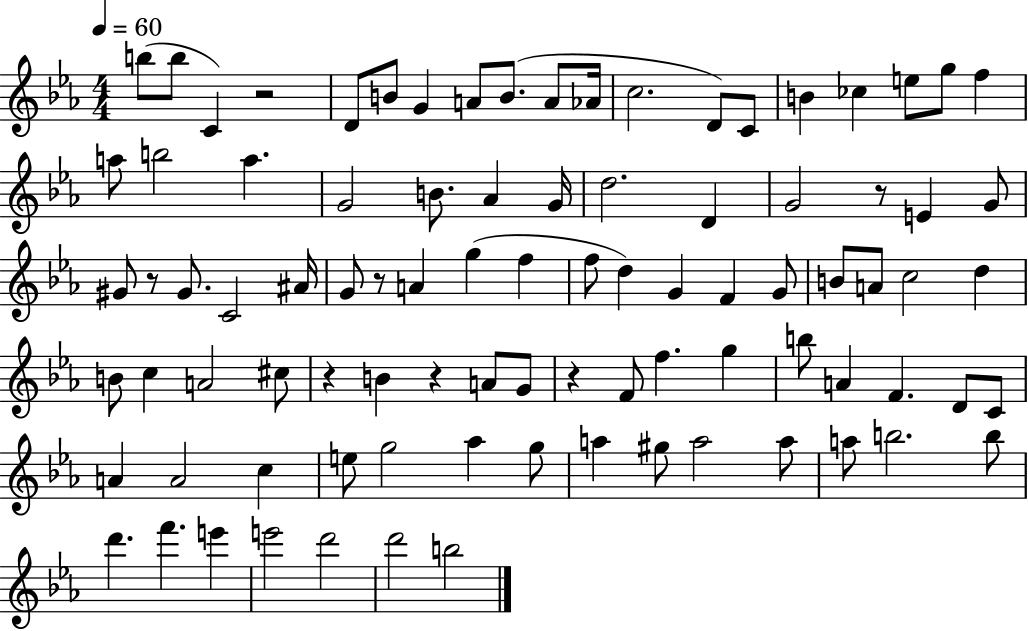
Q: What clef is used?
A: treble